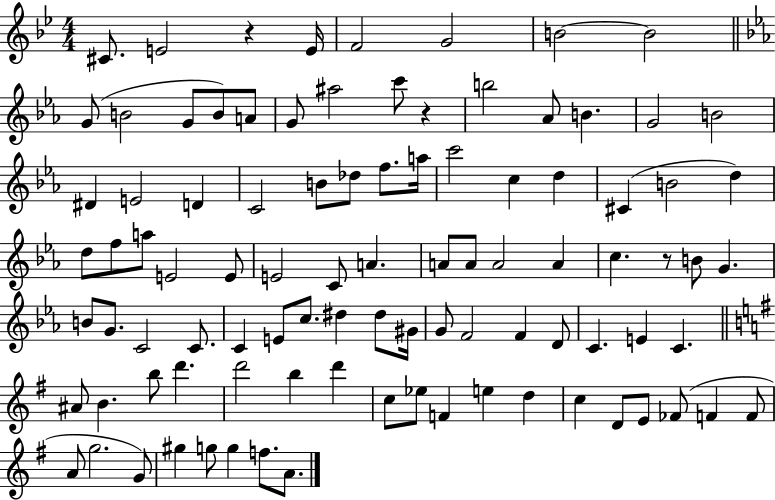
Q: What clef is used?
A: treble